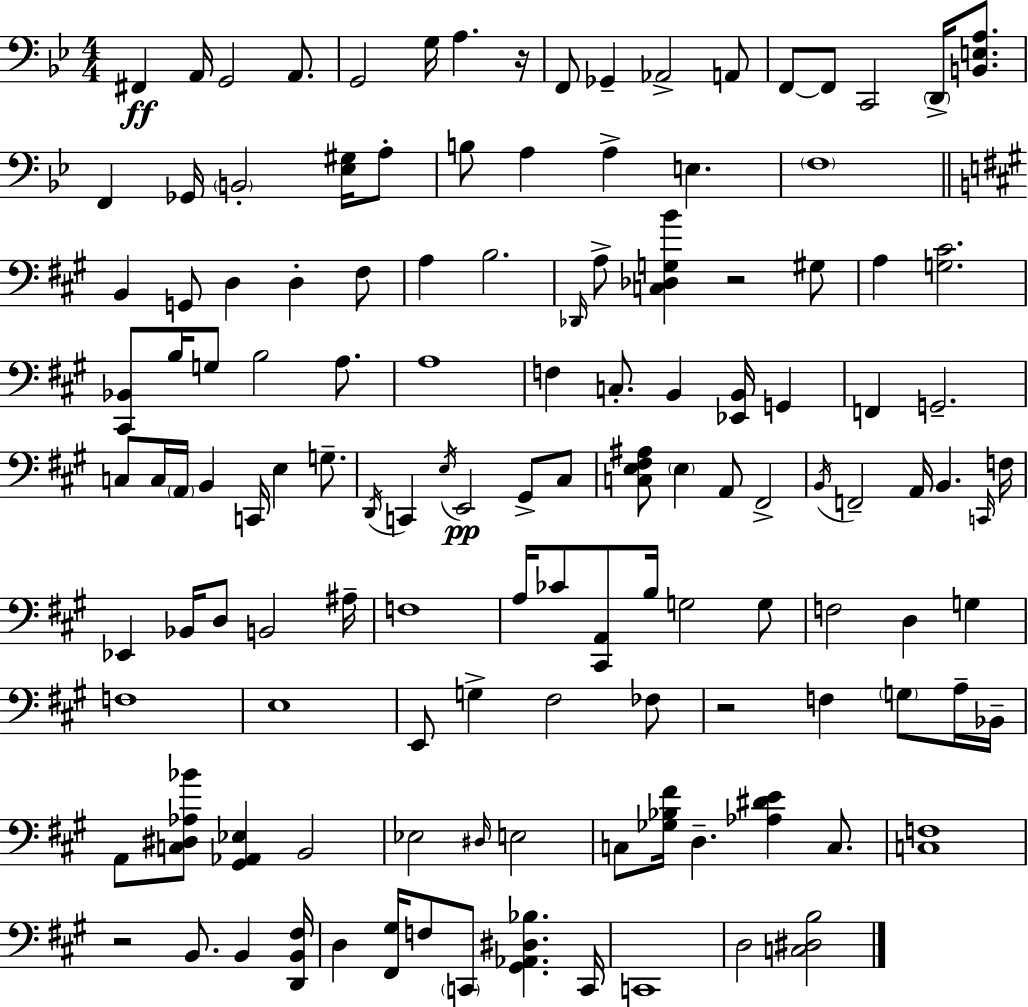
X:1
T:
M:4/4
L:1/8
K:Gm clef=bass
!ff!^F,,2 A,,/2 G,,4 A,,3/2 | G,,4 G,/2 A,3 z/2 | F,, !tenuto!_G,,2 !accent!_A,,4 =A,, | F,,- F,, C,,4 !accent!D,,/2 [=B,,=E,A,]3/2 |
F,,2 _G,,/2 .=B,,4 [E,^G,]/2 .A, | =B, A,2 !accent!A,2 =E,3 | F,8 ||
K:A clef=bass
B,,2 =G,, D,2 .D,2 F, | A,2 B,6 | {_D,,/2} !accent!A, [=C,_D,=G,B]2 z4 ^G, | A,2 [=G,C]6 |
[C,,_B,,] =B,/2 =G, =B,4 A,3/2 | A,8 | =F,2 .=C,3/2 B,,2 [_E,,B,,]/2 =G,,2 | =F,,2 !tenuto!=G,,6 |
=C, =C,/2 A,,/2 B,,2 =C,,/2 E,2 !tenuto!=G,3/2 | {/D,,/2} =C,,2 {/E,/2} !pp!E,,4 !accent!G,, ^C, | [=C,E,F,^A,] E,2 =A,, !accent!F,,4 | {/B,,/2} !tenuto!=F,,4 A,,/2 B,,3 {=C,,/2} =F,/2 |
_E,,2 _B,,/2 D, =B,,4 !tenuto!^A,/2 | =F,8 | A,/2 _C [^C,,A,,] B,/2 =G,4 =G, | =F,4 D,2 =G,2 |
=F,8 | E,8 | E,, !accent!=G,2 F,4 _F, | z4 =F,2 =G, !tenuto!A,/2 !tenuto!_B,,/2 |
A,, [=C,^D,_A,_B] [G,,_A,,_E,]2 =B,,4 | _E,4 {^D,/2} =E,4 | =C, [_G,_B,F]/2 !tenuto!D,3 [_A,^DE]2 =C,3/2 | [=C,=F,]8 |
z4 B,,3/2 B,,2 [D,,B,,F,]/2 | D,2 [F,,G,]/2 =F, =C,, [G,,_A,,^D,_B,]3 =C,,/2 | =C,,8 | D,4 [=C,^D,B,]4 |]